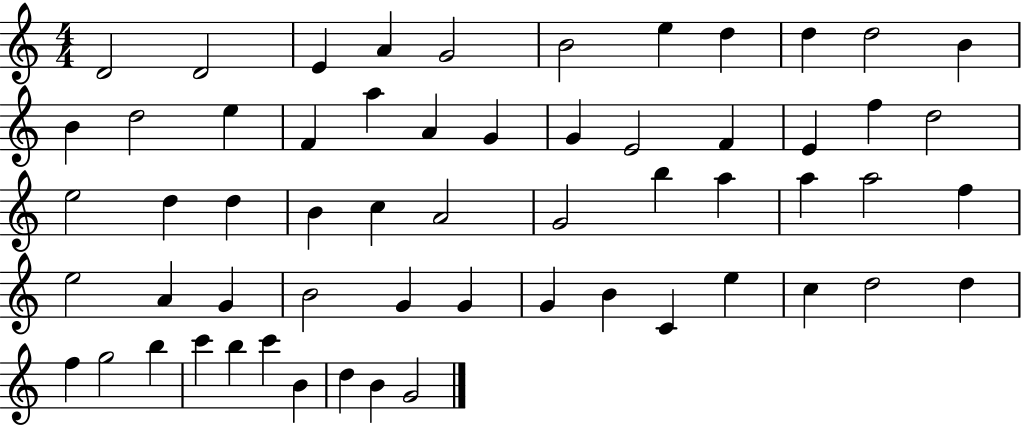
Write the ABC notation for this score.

X:1
T:
M:4/4
L:1/8
K:C
D4 D4 | E2 A2 G4 | B4 e2 d2 | d2 d4 B2 |
B2 d4 e2 | F2 a2 A2 G2 | G2 E4 F2 | E2 f2 d4 |
e4 d2 d2 | B2 c2 A4 | G4 b2 a2 | a2 a4 f2 |
e4 A2 G2 | B4 G2 G2 | G2 B2 C2 e2 | c2 d4 d2 |
f2 g4 b2 | c'2 b2 c'2 B2 | d2 B2 G4 |]